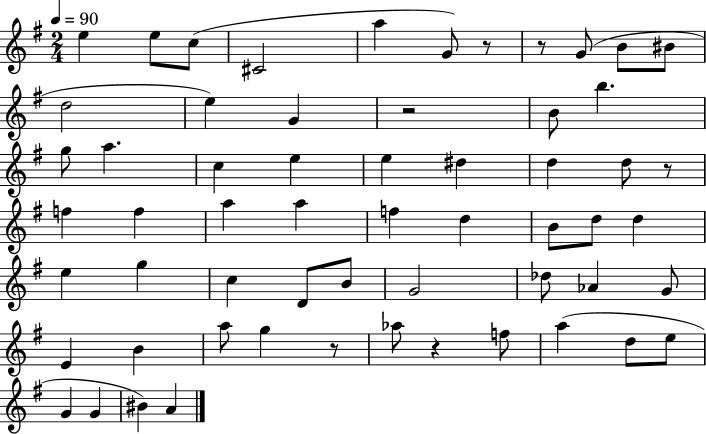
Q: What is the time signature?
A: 2/4